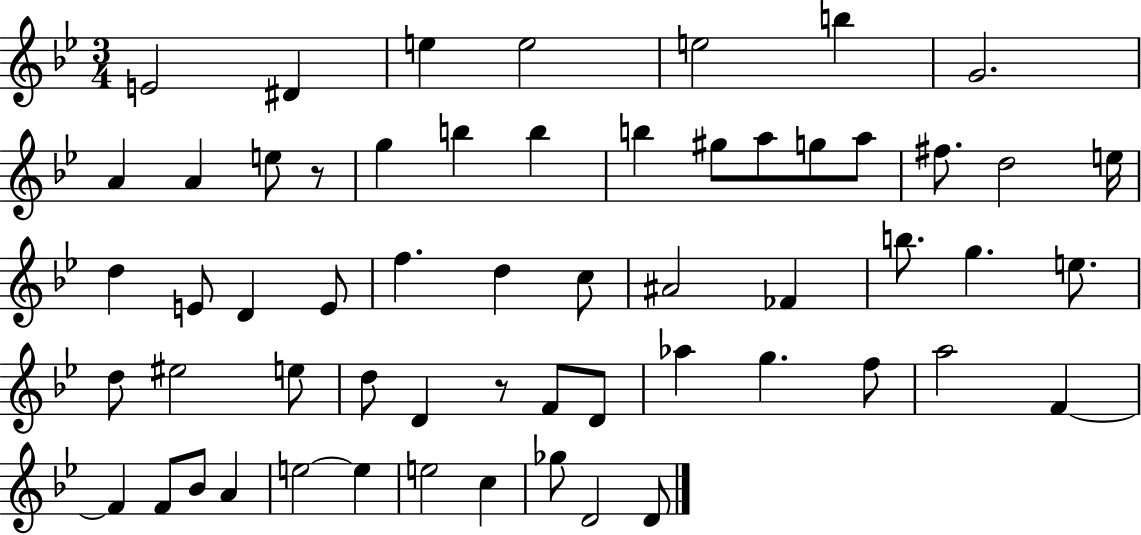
{
  \clef treble
  \numericTimeSignature
  \time 3/4
  \key bes \major
  e'2 dis'4 | e''4 e''2 | e''2 b''4 | g'2. | \break a'4 a'4 e''8 r8 | g''4 b''4 b''4 | b''4 gis''8 a''8 g''8 a''8 | fis''8. d''2 e''16 | \break d''4 e'8 d'4 e'8 | f''4. d''4 c''8 | ais'2 fes'4 | b''8. g''4. e''8. | \break d''8 eis''2 e''8 | d''8 d'4 r8 f'8 d'8 | aes''4 g''4. f''8 | a''2 f'4~ | \break f'4 f'8 bes'8 a'4 | e''2~ e''4 | e''2 c''4 | ges''8 d'2 d'8 | \break \bar "|."
}